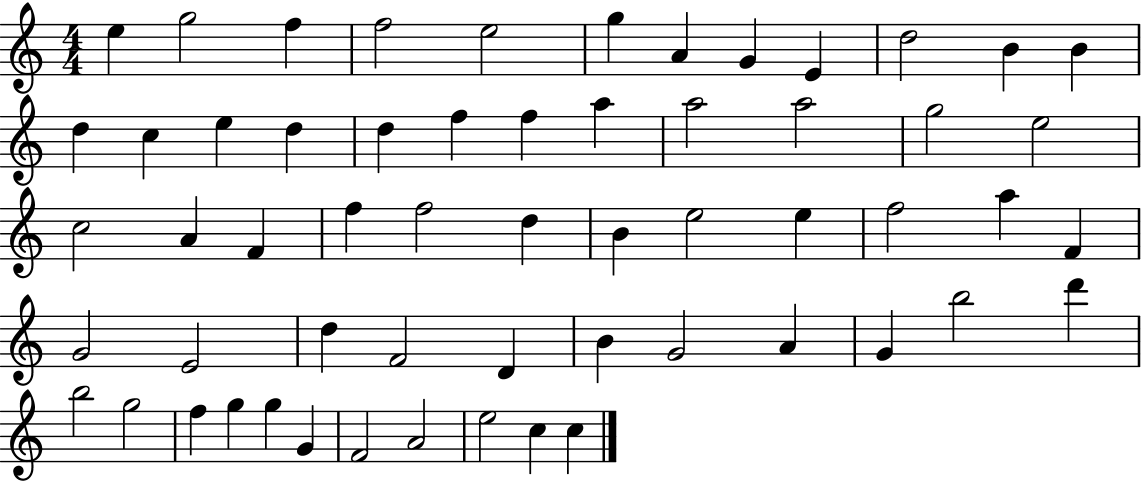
E5/q G5/h F5/q F5/h E5/h G5/q A4/q G4/q E4/q D5/h B4/q B4/q D5/q C5/q E5/q D5/q D5/q F5/q F5/q A5/q A5/h A5/h G5/h E5/h C5/h A4/q F4/q F5/q F5/h D5/q B4/q E5/h E5/q F5/h A5/q F4/q G4/h E4/h D5/q F4/h D4/q B4/q G4/h A4/q G4/q B5/h D6/q B5/h G5/h F5/q G5/q G5/q G4/q F4/h A4/h E5/h C5/q C5/q